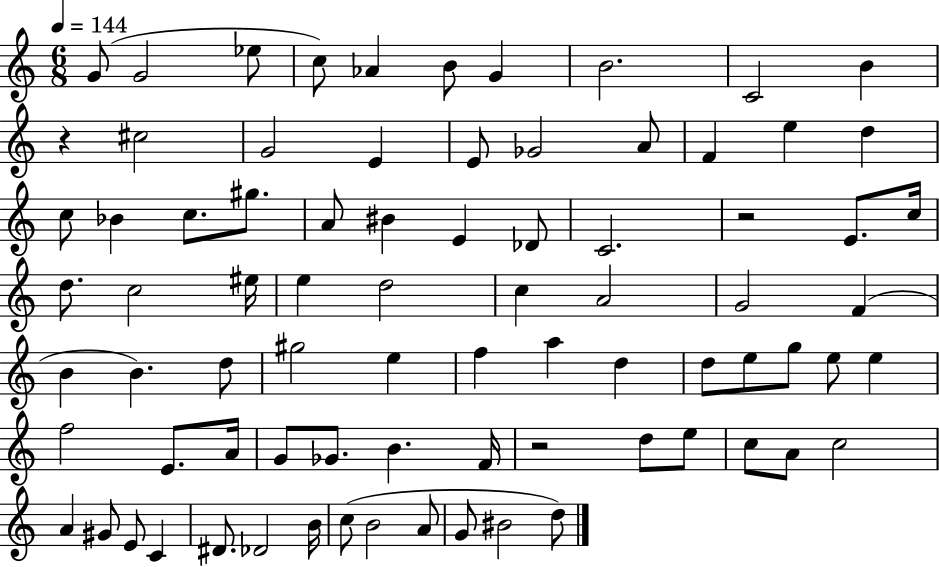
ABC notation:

X:1
T:
M:6/8
L:1/8
Q:1/4=144
K:C
(G G4 _e | c) _A2 B G2 | B6 | C4 B2 |
z2 ^c4 | G4 E2 | E _G4 A | F2 e2 d2 |
c _B2 c3/2 ^g3/2 | A ^B2 E2 _D | C6 | z4 E3/2 c/2 |
d3/2 c4 ^e/2 | e2 d4 | c2 A4 | G4 (F2 |
B2 B3) d | ^g4 e2 | f2 a2 d2 | d e g e e2 |
f4 E3/2 A/2 | G _G3/2 B3 F/2 | z4 d e | c A c4 |
A2 ^G E C2 | ^D3/2 _D4 B/2 | (c B4 A | G ^B4 d) |]